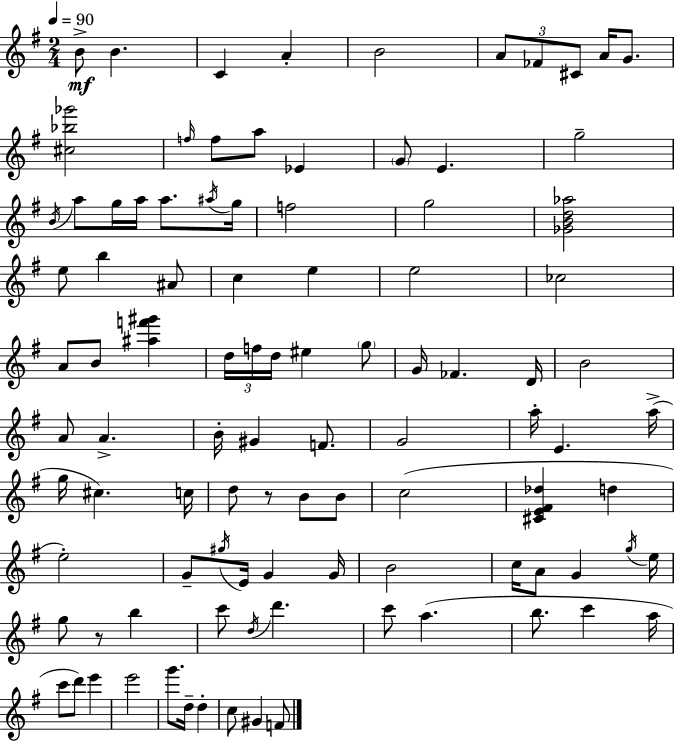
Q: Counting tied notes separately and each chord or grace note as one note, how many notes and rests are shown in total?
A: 99